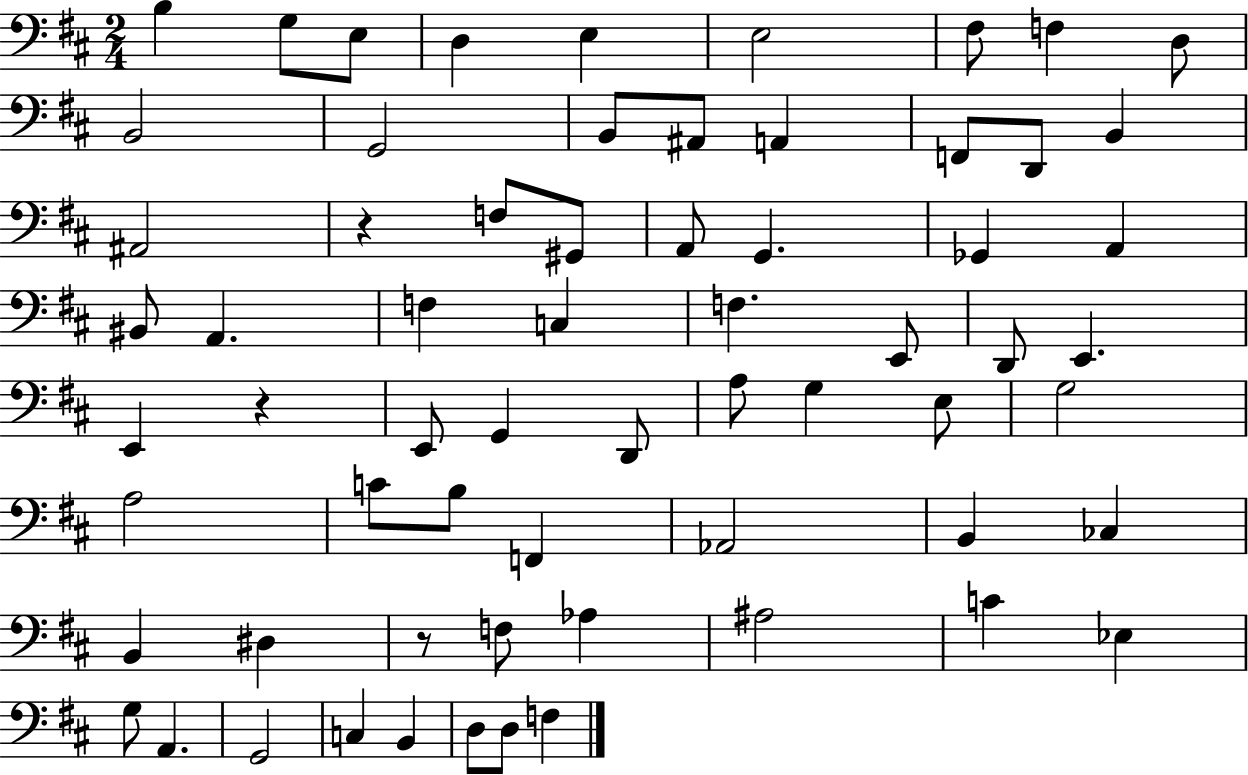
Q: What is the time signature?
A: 2/4